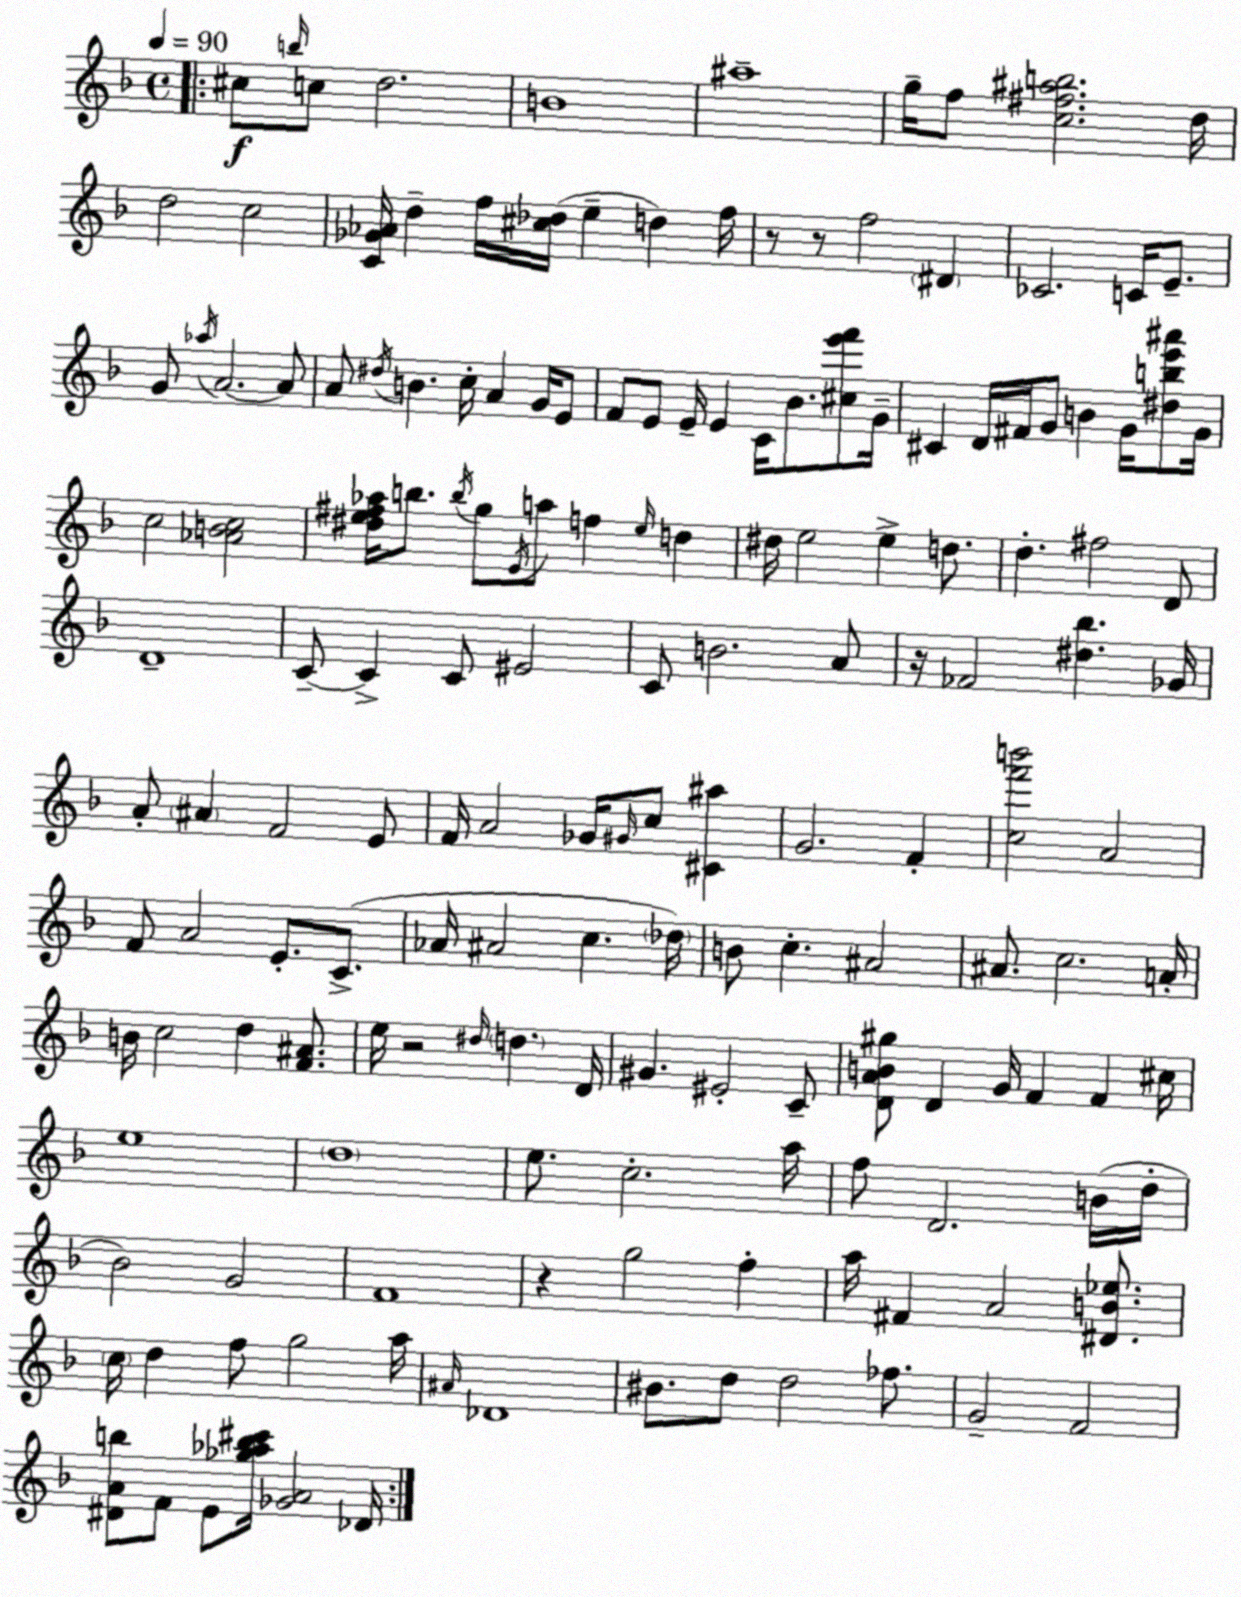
X:1
T:
M:C
L:1/8
Q:1/4=90
K:F
|: !f!^c {=b/2} =c d6 | =B8 | !tenuto!^a8 | !tenuto!g/2 f [c^f^a=b]6 d/2 |
d4 c4 | [C_G_A]/2 !tenuto!d2 f/2 ([^c_d]/2 !tenuto!e2 =d2) f/2 | z z f4 ^D2 | _C6 =C/2 !tenuto!E3/2 |
G {/_a/2} =A6- =A | A {/^d/2} =B3 .c/2 A2 G/2 E | F E !tenuto!E/2 E2 C/2 B3/2 [^ce'f'] !tenuto!G/2 | ^C2 D/2 ^F/2 G =B2 G/2 [^d=be'^a'] G/2 |
c4 [_A=Bc]4 | [^de^f_a]/2 =b3/2 {/=b/2} g {/E/2} =a =f2 {e/2} =d2 | ^d/2 e4 !accent!e2 =d3/2 | .d3 ^f4 D |
!tenuto!D8 | !tenuto!C- !accent!C2 C ^E4 | C =B6 A | z/2 _F4 [^db]3 _G/2 |
.A ^A2 F4 E | F/2 A4 _G/2 {^G/2} c [^C^a]2 | G6 .F2 | [cf'=b']4 A4 |
F A4 .E3/2 (!accent!C3/2 | _A/2 ^A4 c3 _d/2) | =B .c3 ^A4 | ^A3/2 c6 .=A/2 |
=B/2 c4 d2 [F^A]3/2 | e/2 z4 {^d/2} =d3 =D/2 | ^G3 .^E4 !tenuto!C | [DA=B^g] D2 =G/2 F2 F2 ^c/2 |
e8 | d8 | e3/2 .c6 a/2 | f D6 (=B/2 .d/2 |
B4) G4 | F8 | z2 g4 .f2 | a/2 ^F2 A4 [^D=B_e]3/2 |
c/2 d2 f g4 a/2 | {^A/2} _D8 | ^B3/2 d d4 _f3/2 | !tenuto!G4 F4 |
[^DA=b] F E [_g_a=b^c']/2 [_G=A]4 _D/2 :|